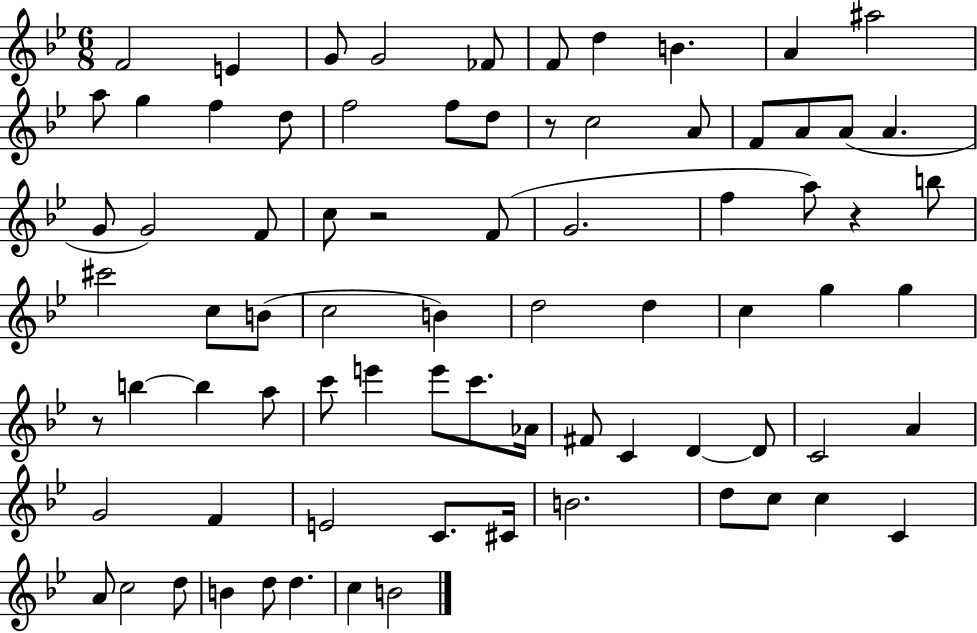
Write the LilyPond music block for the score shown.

{
  \clef treble
  \numericTimeSignature
  \time 6/8
  \key bes \major
  f'2 e'4 | g'8 g'2 fes'8 | f'8 d''4 b'4. | a'4 ais''2 | \break a''8 g''4 f''4 d''8 | f''2 f''8 d''8 | r8 c''2 a'8 | f'8 a'8 a'8( a'4. | \break g'8 g'2) f'8 | c''8 r2 f'8( | g'2. | f''4 a''8) r4 b''8 | \break cis'''2 c''8 b'8( | c''2 b'4) | d''2 d''4 | c''4 g''4 g''4 | \break r8 b''4~ b''4 a''8 | c'''8 e'''4 e'''8 c'''8. aes'16 | fis'8 c'4 d'4~ d'8 | c'2 a'4 | \break g'2 f'4 | e'2 c'8. cis'16 | b'2. | d''8 c''8 c''4 c'4 | \break a'8 c''2 d''8 | b'4 d''8 d''4. | c''4 b'2 | \bar "|."
}